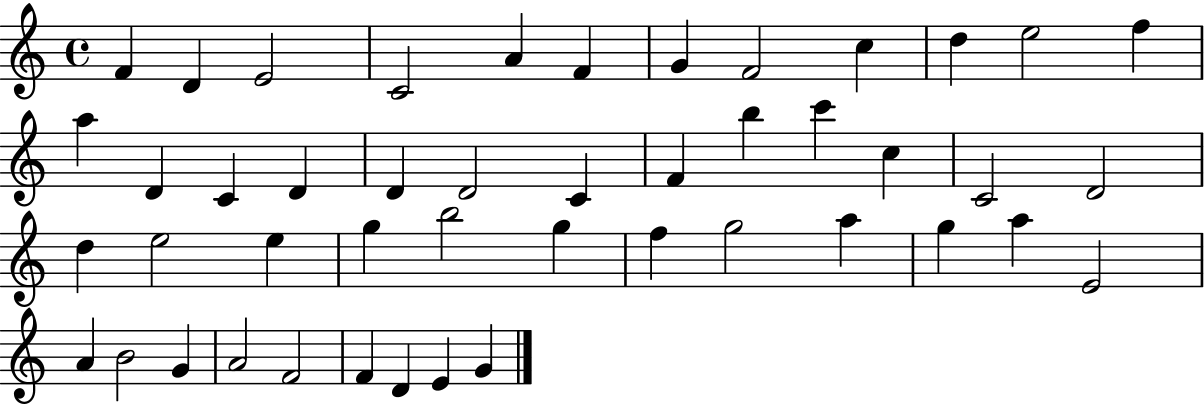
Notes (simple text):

F4/q D4/q E4/h C4/h A4/q F4/q G4/q F4/h C5/q D5/q E5/h F5/q A5/q D4/q C4/q D4/q D4/q D4/h C4/q F4/q B5/q C6/q C5/q C4/h D4/h D5/q E5/h E5/q G5/q B5/h G5/q F5/q G5/h A5/q G5/q A5/q E4/h A4/q B4/h G4/q A4/h F4/h F4/q D4/q E4/q G4/q